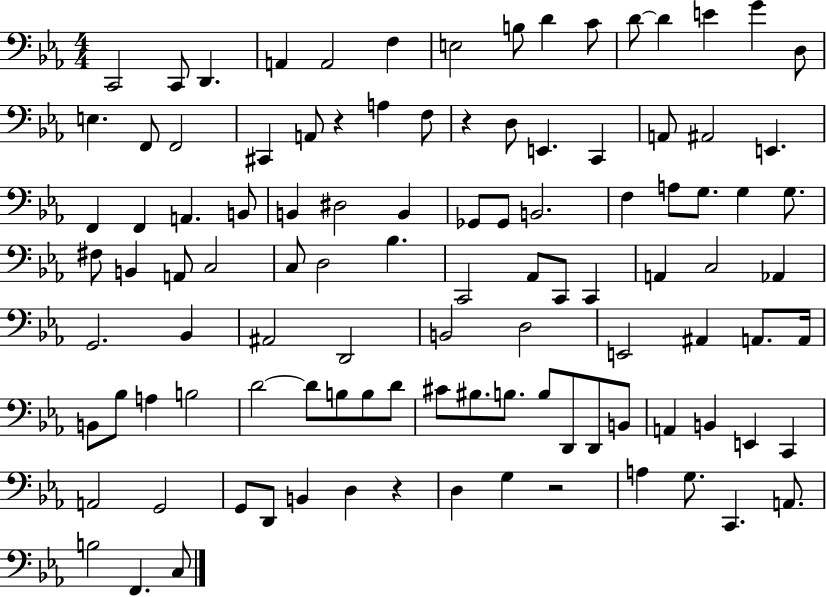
C2/h C2/e D2/q. A2/q A2/h F3/q E3/h B3/e D4/q C4/e D4/e D4/q E4/q G4/q D3/e E3/q. F2/e F2/h C#2/q A2/e R/q A3/q F3/e R/q D3/e E2/q. C2/q A2/e A#2/h E2/q. F2/q F2/q A2/q. B2/e B2/q D#3/h B2/q Gb2/e Gb2/e B2/h. F3/q A3/e G3/e. G3/q G3/e. F#3/e B2/q A2/e C3/h C3/e D3/h Bb3/q. C2/h Ab2/e C2/e C2/q A2/q C3/h Ab2/q G2/h. Bb2/q A#2/h D2/h B2/h D3/h E2/h A#2/q A2/e. A2/s B2/e Bb3/e A3/q B3/h D4/h D4/e B3/e B3/e D4/e C#4/e B#3/e. B3/e. B3/e D2/e D2/e B2/e A2/q B2/q E2/q C2/q A2/h G2/h G2/e D2/e B2/q D3/q R/q D3/q G3/q R/h A3/q G3/e. C2/q. A2/e. B3/h F2/q. C3/e